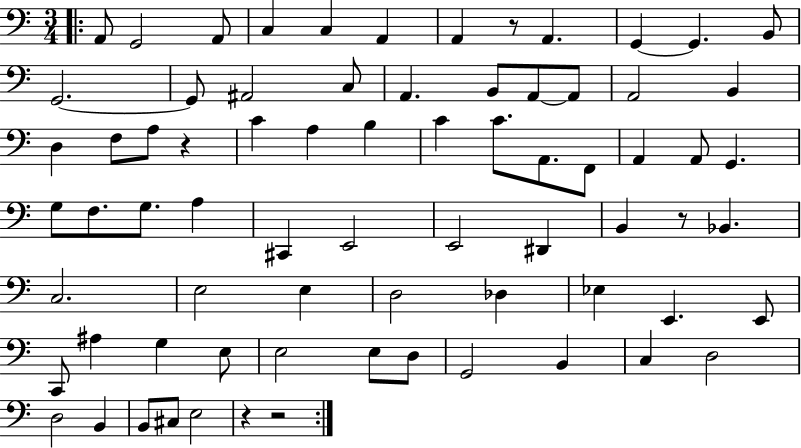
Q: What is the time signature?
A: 3/4